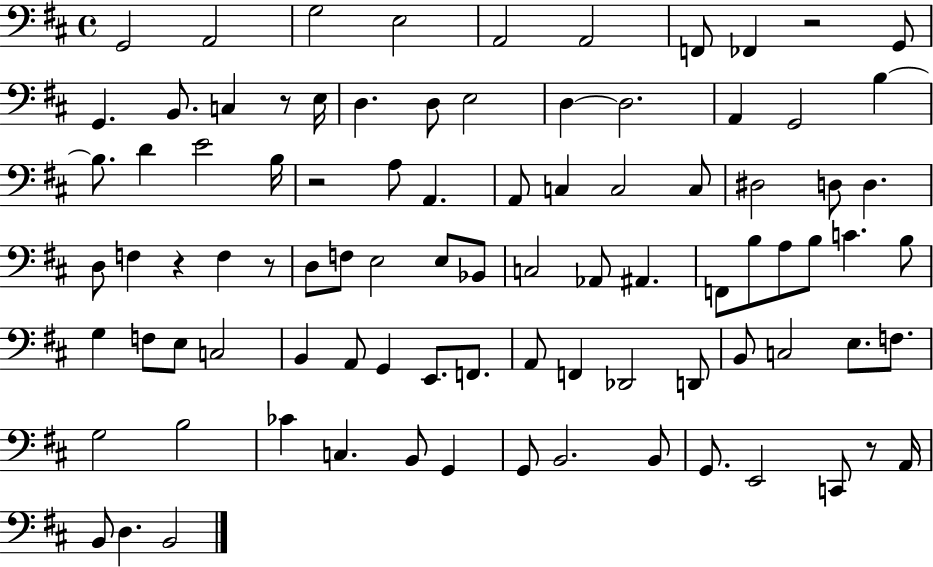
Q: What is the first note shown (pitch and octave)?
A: G2